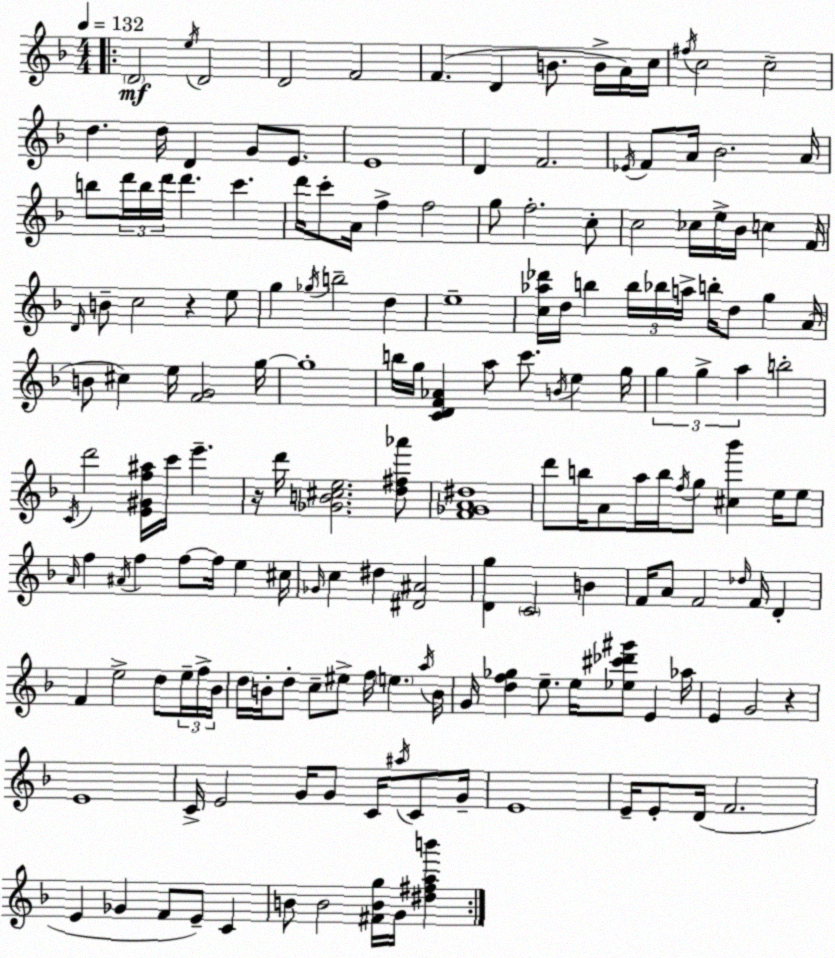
X:1
T:
M:4/4
L:1/8
Q:1/4=132
K:Dm
|: !mf!D4 {/e/2} D4 | D4 F4 | (F3 D2 =B3/2 !accent!=B/2 A/2) c/2 | {/^f/2} c4 !tenuto!c4 |
d3 d/2 D2 G E3/2 | E8 | D2 F6 | {/_E/2} F A/2 B6 A/2 |
=b (3d'/2 =b/2 d'/2 d'3 c'3 | d'/2 .c' A/2 !accent!f2 f4 | g .f6 .c | c4 _c/2 !accent!e/2 B/2 =c2 F/2 |
{D/2} !tenuto!=B c4 z2 e | g2 {/_g/2} !tenuto!=b4 d2 | !tenuto!e8 | [c_a_d']/2 =d/2 =b2 (3=b/2 _b/2 !accent!=a/2 .=b/2 =d g2 (=A/2 |
=B ^c2) e/2 [FG]4 g/2- | .g8 | =b/2 g/2 [CDF_A]2 =a c'3/2 {/=B/2} e2 g/2 | (3g2 !accent!g2 a2 .=b4 |
{/C/2} d'4 [E^Gf^a]/2 c'/2 !tenuto!e'3 | z/2 d'/2 [_G=B^ce]6 [d^f_a'] | [F_GA^d]8 | d' =b/2 A a/2 =b/2 {/f/2} g [^c_b']2 e/2 e |
{A/2} f2 {/^A/2} f2 f- f/2 e2 ^c/2 | {_G/2} c2 ^d2 [^D^A]4 | [Dg]2 C4 =B2 | F/2 A F4 {_d/2} F/2 .=D2 |
F2 !accent!e4 d (3!tenuto!e/2 !accent!f/2 B/2 | d/2 .=B/2 .d !tenuto!c !accent!^e f/2 =e3 {/a/2} =B/2 | G/2 [df_g]2 !tenuto!e3/2 e/2 [_e^c'_d'^g'] =E2 _a/2 | E2 G4 z2 |
E8 | !accent!C/2 E4 G/2 G C/2 {/^a/2} C !tenuto!G/2 | E8 | !tenuto!E/2 .E (D/2 F6 |
E2 _G2 F !tenuto!E) C2 | =B =B4 [^F=Bg]/2 G/2 [^d^fa=b']2 :|